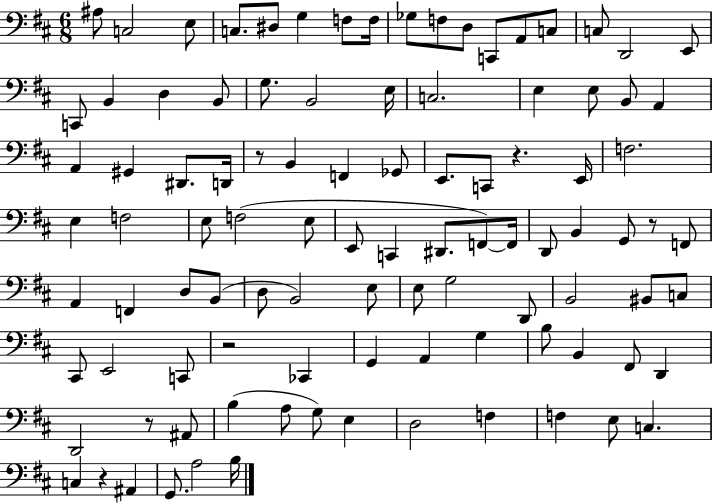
A#3/e C3/h E3/e C3/e. D#3/e G3/q F3/e F3/s Gb3/e F3/e D3/e C2/e A2/e C3/e C3/e D2/h E2/e C2/e B2/q D3/q B2/e G3/e. B2/h E3/s C3/h. E3/q E3/e B2/e A2/q A2/q G#2/q D#2/e. D2/s R/e B2/q F2/q Gb2/e E2/e. C2/e R/q. E2/s F3/h. E3/q F3/h E3/e F3/h E3/e E2/e C2/q D#2/e. F2/e F2/s D2/e B2/q G2/e R/e F2/e A2/q F2/q D3/e B2/e D3/e B2/h E3/e E3/e G3/h D2/e B2/h B#2/e C3/e C#2/e E2/h C2/e R/h Cb2/q G2/q A2/q G3/q B3/e B2/q F#2/e D2/q D2/h R/e A#2/e B3/q A3/e G3/e E3/q D3/h F3/q F3/q E3/e C3/q. C3/q R/q A#2/q G2/e. A3/h B3/s